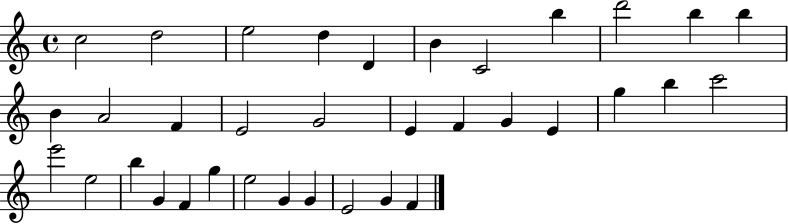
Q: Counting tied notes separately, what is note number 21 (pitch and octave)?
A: G5